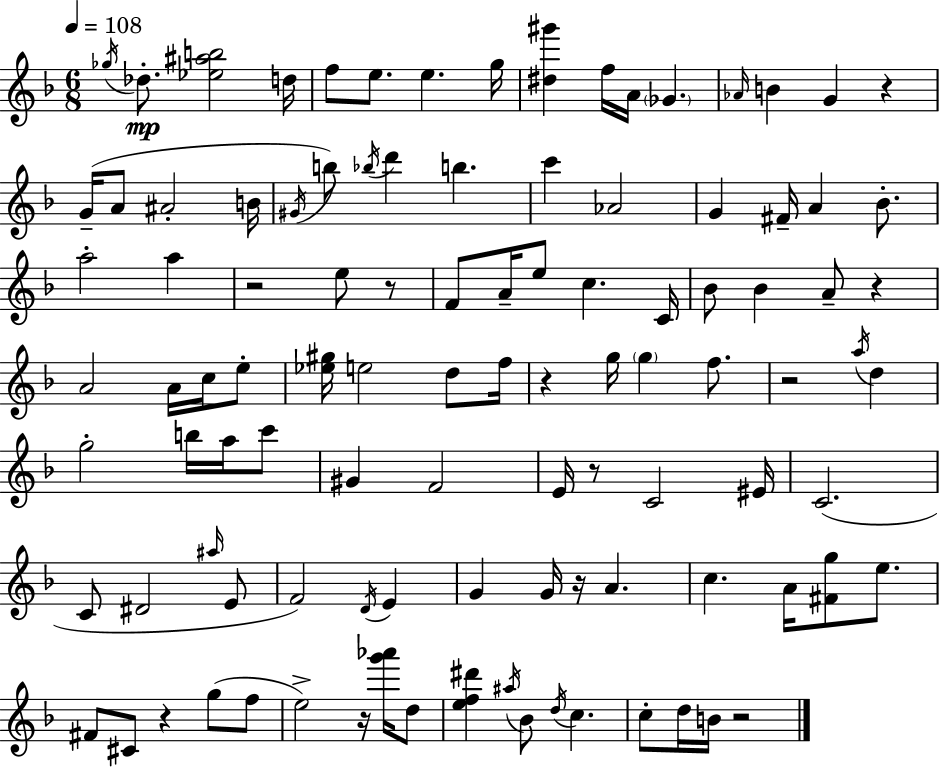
X:1
T:
M:6/8
L:1/8
Q:1/4=108
K:F
{/_g/2} !mp!._d3/2 [_e^a=b]4 =d/2 | f e3/2 e3 g/2 | [^d^g']2 f/2 A/2 _G3 | {_A/2} =B2 G2 z2 |
(!tenuto!G/2 A .^A4 =B/2 | {/^G/2} =b) {/_b/2} d'2 =b3 | c'2 _A4 | G2 !tenuto!^F/2 A2 .B3/2 |
.a4 a2 | z4 e z | F !tenuto!A/2 e c3 C/2 | B B2 !tenuto!A z2 |
A4 A/2 c/2 .e | [_e^g]/2 =e4 d f/2 | z2 g/2 g2 f3/2 | z4 {/a/2} d2 |
.g4 =b/2 a/2 c' | ^G2 F4 | E/2 z C4 ^E/2 | (C6 |
C ^D4 {^a/2} E | F4) {/D/2} E2 | G2 G/2 z/2 A3 | c3 A/2 [^Fg] e3/2 |
^F ^C z2 (g =f | !accent!e4) z/2 [g'_a']/2 d | [ef^d']2 {/^a/2} B {/=d/2} c3 | .c d/2 =B/2 z4 |]